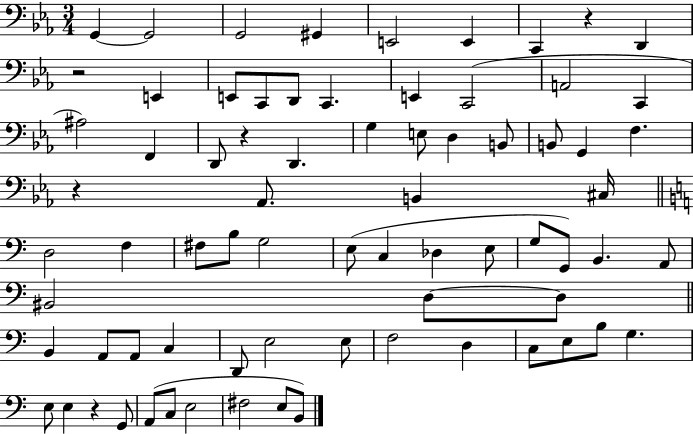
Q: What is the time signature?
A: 3/4